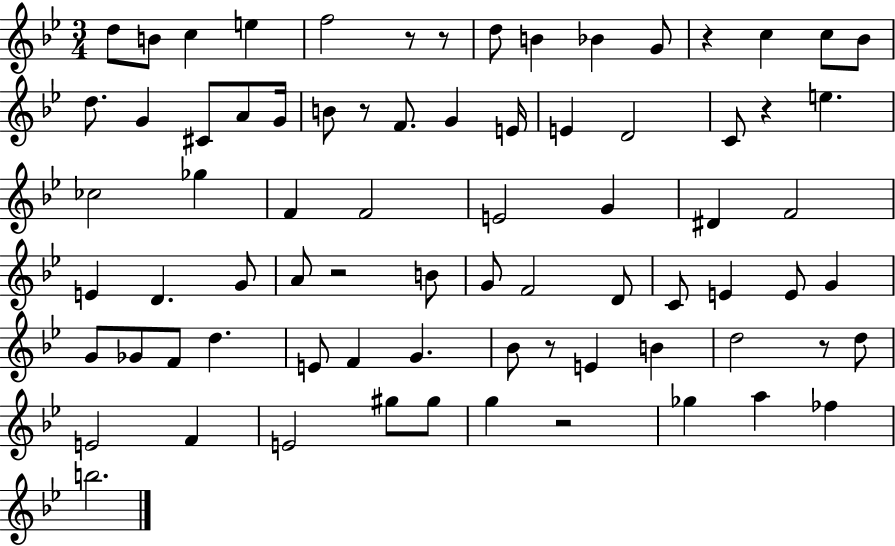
D5/e B4/e C5/q E5/q F5/h R/e R/e D5/e B4/q Bb4/q G4/e R/q C5/q C5/e Bb4/e D5/e. G4/q C#4/e A4/e G4/s B4/e R/e F4/e. G4/q E4/s E4/q D4/h C4/e R/q E5/q. Cb5/h Gb5/q F4/q F4/h E4/h G4/q D#4/q F4/h E4/q D4/q. G4/e A4/e R/h B4/e G4/e F4/h D4/e C4/e E4/q E4/e G4/q G4/e Gb4/e F4/e D5/q. E4/e F4/q G4/q. Bb4/e R/e E4/q B4/q D5/h R/e D5/e E4/h F4/q E4/h G#5/e G#5/e G5/q R/h Gb5/q A5/q Fb5/q B5/h.